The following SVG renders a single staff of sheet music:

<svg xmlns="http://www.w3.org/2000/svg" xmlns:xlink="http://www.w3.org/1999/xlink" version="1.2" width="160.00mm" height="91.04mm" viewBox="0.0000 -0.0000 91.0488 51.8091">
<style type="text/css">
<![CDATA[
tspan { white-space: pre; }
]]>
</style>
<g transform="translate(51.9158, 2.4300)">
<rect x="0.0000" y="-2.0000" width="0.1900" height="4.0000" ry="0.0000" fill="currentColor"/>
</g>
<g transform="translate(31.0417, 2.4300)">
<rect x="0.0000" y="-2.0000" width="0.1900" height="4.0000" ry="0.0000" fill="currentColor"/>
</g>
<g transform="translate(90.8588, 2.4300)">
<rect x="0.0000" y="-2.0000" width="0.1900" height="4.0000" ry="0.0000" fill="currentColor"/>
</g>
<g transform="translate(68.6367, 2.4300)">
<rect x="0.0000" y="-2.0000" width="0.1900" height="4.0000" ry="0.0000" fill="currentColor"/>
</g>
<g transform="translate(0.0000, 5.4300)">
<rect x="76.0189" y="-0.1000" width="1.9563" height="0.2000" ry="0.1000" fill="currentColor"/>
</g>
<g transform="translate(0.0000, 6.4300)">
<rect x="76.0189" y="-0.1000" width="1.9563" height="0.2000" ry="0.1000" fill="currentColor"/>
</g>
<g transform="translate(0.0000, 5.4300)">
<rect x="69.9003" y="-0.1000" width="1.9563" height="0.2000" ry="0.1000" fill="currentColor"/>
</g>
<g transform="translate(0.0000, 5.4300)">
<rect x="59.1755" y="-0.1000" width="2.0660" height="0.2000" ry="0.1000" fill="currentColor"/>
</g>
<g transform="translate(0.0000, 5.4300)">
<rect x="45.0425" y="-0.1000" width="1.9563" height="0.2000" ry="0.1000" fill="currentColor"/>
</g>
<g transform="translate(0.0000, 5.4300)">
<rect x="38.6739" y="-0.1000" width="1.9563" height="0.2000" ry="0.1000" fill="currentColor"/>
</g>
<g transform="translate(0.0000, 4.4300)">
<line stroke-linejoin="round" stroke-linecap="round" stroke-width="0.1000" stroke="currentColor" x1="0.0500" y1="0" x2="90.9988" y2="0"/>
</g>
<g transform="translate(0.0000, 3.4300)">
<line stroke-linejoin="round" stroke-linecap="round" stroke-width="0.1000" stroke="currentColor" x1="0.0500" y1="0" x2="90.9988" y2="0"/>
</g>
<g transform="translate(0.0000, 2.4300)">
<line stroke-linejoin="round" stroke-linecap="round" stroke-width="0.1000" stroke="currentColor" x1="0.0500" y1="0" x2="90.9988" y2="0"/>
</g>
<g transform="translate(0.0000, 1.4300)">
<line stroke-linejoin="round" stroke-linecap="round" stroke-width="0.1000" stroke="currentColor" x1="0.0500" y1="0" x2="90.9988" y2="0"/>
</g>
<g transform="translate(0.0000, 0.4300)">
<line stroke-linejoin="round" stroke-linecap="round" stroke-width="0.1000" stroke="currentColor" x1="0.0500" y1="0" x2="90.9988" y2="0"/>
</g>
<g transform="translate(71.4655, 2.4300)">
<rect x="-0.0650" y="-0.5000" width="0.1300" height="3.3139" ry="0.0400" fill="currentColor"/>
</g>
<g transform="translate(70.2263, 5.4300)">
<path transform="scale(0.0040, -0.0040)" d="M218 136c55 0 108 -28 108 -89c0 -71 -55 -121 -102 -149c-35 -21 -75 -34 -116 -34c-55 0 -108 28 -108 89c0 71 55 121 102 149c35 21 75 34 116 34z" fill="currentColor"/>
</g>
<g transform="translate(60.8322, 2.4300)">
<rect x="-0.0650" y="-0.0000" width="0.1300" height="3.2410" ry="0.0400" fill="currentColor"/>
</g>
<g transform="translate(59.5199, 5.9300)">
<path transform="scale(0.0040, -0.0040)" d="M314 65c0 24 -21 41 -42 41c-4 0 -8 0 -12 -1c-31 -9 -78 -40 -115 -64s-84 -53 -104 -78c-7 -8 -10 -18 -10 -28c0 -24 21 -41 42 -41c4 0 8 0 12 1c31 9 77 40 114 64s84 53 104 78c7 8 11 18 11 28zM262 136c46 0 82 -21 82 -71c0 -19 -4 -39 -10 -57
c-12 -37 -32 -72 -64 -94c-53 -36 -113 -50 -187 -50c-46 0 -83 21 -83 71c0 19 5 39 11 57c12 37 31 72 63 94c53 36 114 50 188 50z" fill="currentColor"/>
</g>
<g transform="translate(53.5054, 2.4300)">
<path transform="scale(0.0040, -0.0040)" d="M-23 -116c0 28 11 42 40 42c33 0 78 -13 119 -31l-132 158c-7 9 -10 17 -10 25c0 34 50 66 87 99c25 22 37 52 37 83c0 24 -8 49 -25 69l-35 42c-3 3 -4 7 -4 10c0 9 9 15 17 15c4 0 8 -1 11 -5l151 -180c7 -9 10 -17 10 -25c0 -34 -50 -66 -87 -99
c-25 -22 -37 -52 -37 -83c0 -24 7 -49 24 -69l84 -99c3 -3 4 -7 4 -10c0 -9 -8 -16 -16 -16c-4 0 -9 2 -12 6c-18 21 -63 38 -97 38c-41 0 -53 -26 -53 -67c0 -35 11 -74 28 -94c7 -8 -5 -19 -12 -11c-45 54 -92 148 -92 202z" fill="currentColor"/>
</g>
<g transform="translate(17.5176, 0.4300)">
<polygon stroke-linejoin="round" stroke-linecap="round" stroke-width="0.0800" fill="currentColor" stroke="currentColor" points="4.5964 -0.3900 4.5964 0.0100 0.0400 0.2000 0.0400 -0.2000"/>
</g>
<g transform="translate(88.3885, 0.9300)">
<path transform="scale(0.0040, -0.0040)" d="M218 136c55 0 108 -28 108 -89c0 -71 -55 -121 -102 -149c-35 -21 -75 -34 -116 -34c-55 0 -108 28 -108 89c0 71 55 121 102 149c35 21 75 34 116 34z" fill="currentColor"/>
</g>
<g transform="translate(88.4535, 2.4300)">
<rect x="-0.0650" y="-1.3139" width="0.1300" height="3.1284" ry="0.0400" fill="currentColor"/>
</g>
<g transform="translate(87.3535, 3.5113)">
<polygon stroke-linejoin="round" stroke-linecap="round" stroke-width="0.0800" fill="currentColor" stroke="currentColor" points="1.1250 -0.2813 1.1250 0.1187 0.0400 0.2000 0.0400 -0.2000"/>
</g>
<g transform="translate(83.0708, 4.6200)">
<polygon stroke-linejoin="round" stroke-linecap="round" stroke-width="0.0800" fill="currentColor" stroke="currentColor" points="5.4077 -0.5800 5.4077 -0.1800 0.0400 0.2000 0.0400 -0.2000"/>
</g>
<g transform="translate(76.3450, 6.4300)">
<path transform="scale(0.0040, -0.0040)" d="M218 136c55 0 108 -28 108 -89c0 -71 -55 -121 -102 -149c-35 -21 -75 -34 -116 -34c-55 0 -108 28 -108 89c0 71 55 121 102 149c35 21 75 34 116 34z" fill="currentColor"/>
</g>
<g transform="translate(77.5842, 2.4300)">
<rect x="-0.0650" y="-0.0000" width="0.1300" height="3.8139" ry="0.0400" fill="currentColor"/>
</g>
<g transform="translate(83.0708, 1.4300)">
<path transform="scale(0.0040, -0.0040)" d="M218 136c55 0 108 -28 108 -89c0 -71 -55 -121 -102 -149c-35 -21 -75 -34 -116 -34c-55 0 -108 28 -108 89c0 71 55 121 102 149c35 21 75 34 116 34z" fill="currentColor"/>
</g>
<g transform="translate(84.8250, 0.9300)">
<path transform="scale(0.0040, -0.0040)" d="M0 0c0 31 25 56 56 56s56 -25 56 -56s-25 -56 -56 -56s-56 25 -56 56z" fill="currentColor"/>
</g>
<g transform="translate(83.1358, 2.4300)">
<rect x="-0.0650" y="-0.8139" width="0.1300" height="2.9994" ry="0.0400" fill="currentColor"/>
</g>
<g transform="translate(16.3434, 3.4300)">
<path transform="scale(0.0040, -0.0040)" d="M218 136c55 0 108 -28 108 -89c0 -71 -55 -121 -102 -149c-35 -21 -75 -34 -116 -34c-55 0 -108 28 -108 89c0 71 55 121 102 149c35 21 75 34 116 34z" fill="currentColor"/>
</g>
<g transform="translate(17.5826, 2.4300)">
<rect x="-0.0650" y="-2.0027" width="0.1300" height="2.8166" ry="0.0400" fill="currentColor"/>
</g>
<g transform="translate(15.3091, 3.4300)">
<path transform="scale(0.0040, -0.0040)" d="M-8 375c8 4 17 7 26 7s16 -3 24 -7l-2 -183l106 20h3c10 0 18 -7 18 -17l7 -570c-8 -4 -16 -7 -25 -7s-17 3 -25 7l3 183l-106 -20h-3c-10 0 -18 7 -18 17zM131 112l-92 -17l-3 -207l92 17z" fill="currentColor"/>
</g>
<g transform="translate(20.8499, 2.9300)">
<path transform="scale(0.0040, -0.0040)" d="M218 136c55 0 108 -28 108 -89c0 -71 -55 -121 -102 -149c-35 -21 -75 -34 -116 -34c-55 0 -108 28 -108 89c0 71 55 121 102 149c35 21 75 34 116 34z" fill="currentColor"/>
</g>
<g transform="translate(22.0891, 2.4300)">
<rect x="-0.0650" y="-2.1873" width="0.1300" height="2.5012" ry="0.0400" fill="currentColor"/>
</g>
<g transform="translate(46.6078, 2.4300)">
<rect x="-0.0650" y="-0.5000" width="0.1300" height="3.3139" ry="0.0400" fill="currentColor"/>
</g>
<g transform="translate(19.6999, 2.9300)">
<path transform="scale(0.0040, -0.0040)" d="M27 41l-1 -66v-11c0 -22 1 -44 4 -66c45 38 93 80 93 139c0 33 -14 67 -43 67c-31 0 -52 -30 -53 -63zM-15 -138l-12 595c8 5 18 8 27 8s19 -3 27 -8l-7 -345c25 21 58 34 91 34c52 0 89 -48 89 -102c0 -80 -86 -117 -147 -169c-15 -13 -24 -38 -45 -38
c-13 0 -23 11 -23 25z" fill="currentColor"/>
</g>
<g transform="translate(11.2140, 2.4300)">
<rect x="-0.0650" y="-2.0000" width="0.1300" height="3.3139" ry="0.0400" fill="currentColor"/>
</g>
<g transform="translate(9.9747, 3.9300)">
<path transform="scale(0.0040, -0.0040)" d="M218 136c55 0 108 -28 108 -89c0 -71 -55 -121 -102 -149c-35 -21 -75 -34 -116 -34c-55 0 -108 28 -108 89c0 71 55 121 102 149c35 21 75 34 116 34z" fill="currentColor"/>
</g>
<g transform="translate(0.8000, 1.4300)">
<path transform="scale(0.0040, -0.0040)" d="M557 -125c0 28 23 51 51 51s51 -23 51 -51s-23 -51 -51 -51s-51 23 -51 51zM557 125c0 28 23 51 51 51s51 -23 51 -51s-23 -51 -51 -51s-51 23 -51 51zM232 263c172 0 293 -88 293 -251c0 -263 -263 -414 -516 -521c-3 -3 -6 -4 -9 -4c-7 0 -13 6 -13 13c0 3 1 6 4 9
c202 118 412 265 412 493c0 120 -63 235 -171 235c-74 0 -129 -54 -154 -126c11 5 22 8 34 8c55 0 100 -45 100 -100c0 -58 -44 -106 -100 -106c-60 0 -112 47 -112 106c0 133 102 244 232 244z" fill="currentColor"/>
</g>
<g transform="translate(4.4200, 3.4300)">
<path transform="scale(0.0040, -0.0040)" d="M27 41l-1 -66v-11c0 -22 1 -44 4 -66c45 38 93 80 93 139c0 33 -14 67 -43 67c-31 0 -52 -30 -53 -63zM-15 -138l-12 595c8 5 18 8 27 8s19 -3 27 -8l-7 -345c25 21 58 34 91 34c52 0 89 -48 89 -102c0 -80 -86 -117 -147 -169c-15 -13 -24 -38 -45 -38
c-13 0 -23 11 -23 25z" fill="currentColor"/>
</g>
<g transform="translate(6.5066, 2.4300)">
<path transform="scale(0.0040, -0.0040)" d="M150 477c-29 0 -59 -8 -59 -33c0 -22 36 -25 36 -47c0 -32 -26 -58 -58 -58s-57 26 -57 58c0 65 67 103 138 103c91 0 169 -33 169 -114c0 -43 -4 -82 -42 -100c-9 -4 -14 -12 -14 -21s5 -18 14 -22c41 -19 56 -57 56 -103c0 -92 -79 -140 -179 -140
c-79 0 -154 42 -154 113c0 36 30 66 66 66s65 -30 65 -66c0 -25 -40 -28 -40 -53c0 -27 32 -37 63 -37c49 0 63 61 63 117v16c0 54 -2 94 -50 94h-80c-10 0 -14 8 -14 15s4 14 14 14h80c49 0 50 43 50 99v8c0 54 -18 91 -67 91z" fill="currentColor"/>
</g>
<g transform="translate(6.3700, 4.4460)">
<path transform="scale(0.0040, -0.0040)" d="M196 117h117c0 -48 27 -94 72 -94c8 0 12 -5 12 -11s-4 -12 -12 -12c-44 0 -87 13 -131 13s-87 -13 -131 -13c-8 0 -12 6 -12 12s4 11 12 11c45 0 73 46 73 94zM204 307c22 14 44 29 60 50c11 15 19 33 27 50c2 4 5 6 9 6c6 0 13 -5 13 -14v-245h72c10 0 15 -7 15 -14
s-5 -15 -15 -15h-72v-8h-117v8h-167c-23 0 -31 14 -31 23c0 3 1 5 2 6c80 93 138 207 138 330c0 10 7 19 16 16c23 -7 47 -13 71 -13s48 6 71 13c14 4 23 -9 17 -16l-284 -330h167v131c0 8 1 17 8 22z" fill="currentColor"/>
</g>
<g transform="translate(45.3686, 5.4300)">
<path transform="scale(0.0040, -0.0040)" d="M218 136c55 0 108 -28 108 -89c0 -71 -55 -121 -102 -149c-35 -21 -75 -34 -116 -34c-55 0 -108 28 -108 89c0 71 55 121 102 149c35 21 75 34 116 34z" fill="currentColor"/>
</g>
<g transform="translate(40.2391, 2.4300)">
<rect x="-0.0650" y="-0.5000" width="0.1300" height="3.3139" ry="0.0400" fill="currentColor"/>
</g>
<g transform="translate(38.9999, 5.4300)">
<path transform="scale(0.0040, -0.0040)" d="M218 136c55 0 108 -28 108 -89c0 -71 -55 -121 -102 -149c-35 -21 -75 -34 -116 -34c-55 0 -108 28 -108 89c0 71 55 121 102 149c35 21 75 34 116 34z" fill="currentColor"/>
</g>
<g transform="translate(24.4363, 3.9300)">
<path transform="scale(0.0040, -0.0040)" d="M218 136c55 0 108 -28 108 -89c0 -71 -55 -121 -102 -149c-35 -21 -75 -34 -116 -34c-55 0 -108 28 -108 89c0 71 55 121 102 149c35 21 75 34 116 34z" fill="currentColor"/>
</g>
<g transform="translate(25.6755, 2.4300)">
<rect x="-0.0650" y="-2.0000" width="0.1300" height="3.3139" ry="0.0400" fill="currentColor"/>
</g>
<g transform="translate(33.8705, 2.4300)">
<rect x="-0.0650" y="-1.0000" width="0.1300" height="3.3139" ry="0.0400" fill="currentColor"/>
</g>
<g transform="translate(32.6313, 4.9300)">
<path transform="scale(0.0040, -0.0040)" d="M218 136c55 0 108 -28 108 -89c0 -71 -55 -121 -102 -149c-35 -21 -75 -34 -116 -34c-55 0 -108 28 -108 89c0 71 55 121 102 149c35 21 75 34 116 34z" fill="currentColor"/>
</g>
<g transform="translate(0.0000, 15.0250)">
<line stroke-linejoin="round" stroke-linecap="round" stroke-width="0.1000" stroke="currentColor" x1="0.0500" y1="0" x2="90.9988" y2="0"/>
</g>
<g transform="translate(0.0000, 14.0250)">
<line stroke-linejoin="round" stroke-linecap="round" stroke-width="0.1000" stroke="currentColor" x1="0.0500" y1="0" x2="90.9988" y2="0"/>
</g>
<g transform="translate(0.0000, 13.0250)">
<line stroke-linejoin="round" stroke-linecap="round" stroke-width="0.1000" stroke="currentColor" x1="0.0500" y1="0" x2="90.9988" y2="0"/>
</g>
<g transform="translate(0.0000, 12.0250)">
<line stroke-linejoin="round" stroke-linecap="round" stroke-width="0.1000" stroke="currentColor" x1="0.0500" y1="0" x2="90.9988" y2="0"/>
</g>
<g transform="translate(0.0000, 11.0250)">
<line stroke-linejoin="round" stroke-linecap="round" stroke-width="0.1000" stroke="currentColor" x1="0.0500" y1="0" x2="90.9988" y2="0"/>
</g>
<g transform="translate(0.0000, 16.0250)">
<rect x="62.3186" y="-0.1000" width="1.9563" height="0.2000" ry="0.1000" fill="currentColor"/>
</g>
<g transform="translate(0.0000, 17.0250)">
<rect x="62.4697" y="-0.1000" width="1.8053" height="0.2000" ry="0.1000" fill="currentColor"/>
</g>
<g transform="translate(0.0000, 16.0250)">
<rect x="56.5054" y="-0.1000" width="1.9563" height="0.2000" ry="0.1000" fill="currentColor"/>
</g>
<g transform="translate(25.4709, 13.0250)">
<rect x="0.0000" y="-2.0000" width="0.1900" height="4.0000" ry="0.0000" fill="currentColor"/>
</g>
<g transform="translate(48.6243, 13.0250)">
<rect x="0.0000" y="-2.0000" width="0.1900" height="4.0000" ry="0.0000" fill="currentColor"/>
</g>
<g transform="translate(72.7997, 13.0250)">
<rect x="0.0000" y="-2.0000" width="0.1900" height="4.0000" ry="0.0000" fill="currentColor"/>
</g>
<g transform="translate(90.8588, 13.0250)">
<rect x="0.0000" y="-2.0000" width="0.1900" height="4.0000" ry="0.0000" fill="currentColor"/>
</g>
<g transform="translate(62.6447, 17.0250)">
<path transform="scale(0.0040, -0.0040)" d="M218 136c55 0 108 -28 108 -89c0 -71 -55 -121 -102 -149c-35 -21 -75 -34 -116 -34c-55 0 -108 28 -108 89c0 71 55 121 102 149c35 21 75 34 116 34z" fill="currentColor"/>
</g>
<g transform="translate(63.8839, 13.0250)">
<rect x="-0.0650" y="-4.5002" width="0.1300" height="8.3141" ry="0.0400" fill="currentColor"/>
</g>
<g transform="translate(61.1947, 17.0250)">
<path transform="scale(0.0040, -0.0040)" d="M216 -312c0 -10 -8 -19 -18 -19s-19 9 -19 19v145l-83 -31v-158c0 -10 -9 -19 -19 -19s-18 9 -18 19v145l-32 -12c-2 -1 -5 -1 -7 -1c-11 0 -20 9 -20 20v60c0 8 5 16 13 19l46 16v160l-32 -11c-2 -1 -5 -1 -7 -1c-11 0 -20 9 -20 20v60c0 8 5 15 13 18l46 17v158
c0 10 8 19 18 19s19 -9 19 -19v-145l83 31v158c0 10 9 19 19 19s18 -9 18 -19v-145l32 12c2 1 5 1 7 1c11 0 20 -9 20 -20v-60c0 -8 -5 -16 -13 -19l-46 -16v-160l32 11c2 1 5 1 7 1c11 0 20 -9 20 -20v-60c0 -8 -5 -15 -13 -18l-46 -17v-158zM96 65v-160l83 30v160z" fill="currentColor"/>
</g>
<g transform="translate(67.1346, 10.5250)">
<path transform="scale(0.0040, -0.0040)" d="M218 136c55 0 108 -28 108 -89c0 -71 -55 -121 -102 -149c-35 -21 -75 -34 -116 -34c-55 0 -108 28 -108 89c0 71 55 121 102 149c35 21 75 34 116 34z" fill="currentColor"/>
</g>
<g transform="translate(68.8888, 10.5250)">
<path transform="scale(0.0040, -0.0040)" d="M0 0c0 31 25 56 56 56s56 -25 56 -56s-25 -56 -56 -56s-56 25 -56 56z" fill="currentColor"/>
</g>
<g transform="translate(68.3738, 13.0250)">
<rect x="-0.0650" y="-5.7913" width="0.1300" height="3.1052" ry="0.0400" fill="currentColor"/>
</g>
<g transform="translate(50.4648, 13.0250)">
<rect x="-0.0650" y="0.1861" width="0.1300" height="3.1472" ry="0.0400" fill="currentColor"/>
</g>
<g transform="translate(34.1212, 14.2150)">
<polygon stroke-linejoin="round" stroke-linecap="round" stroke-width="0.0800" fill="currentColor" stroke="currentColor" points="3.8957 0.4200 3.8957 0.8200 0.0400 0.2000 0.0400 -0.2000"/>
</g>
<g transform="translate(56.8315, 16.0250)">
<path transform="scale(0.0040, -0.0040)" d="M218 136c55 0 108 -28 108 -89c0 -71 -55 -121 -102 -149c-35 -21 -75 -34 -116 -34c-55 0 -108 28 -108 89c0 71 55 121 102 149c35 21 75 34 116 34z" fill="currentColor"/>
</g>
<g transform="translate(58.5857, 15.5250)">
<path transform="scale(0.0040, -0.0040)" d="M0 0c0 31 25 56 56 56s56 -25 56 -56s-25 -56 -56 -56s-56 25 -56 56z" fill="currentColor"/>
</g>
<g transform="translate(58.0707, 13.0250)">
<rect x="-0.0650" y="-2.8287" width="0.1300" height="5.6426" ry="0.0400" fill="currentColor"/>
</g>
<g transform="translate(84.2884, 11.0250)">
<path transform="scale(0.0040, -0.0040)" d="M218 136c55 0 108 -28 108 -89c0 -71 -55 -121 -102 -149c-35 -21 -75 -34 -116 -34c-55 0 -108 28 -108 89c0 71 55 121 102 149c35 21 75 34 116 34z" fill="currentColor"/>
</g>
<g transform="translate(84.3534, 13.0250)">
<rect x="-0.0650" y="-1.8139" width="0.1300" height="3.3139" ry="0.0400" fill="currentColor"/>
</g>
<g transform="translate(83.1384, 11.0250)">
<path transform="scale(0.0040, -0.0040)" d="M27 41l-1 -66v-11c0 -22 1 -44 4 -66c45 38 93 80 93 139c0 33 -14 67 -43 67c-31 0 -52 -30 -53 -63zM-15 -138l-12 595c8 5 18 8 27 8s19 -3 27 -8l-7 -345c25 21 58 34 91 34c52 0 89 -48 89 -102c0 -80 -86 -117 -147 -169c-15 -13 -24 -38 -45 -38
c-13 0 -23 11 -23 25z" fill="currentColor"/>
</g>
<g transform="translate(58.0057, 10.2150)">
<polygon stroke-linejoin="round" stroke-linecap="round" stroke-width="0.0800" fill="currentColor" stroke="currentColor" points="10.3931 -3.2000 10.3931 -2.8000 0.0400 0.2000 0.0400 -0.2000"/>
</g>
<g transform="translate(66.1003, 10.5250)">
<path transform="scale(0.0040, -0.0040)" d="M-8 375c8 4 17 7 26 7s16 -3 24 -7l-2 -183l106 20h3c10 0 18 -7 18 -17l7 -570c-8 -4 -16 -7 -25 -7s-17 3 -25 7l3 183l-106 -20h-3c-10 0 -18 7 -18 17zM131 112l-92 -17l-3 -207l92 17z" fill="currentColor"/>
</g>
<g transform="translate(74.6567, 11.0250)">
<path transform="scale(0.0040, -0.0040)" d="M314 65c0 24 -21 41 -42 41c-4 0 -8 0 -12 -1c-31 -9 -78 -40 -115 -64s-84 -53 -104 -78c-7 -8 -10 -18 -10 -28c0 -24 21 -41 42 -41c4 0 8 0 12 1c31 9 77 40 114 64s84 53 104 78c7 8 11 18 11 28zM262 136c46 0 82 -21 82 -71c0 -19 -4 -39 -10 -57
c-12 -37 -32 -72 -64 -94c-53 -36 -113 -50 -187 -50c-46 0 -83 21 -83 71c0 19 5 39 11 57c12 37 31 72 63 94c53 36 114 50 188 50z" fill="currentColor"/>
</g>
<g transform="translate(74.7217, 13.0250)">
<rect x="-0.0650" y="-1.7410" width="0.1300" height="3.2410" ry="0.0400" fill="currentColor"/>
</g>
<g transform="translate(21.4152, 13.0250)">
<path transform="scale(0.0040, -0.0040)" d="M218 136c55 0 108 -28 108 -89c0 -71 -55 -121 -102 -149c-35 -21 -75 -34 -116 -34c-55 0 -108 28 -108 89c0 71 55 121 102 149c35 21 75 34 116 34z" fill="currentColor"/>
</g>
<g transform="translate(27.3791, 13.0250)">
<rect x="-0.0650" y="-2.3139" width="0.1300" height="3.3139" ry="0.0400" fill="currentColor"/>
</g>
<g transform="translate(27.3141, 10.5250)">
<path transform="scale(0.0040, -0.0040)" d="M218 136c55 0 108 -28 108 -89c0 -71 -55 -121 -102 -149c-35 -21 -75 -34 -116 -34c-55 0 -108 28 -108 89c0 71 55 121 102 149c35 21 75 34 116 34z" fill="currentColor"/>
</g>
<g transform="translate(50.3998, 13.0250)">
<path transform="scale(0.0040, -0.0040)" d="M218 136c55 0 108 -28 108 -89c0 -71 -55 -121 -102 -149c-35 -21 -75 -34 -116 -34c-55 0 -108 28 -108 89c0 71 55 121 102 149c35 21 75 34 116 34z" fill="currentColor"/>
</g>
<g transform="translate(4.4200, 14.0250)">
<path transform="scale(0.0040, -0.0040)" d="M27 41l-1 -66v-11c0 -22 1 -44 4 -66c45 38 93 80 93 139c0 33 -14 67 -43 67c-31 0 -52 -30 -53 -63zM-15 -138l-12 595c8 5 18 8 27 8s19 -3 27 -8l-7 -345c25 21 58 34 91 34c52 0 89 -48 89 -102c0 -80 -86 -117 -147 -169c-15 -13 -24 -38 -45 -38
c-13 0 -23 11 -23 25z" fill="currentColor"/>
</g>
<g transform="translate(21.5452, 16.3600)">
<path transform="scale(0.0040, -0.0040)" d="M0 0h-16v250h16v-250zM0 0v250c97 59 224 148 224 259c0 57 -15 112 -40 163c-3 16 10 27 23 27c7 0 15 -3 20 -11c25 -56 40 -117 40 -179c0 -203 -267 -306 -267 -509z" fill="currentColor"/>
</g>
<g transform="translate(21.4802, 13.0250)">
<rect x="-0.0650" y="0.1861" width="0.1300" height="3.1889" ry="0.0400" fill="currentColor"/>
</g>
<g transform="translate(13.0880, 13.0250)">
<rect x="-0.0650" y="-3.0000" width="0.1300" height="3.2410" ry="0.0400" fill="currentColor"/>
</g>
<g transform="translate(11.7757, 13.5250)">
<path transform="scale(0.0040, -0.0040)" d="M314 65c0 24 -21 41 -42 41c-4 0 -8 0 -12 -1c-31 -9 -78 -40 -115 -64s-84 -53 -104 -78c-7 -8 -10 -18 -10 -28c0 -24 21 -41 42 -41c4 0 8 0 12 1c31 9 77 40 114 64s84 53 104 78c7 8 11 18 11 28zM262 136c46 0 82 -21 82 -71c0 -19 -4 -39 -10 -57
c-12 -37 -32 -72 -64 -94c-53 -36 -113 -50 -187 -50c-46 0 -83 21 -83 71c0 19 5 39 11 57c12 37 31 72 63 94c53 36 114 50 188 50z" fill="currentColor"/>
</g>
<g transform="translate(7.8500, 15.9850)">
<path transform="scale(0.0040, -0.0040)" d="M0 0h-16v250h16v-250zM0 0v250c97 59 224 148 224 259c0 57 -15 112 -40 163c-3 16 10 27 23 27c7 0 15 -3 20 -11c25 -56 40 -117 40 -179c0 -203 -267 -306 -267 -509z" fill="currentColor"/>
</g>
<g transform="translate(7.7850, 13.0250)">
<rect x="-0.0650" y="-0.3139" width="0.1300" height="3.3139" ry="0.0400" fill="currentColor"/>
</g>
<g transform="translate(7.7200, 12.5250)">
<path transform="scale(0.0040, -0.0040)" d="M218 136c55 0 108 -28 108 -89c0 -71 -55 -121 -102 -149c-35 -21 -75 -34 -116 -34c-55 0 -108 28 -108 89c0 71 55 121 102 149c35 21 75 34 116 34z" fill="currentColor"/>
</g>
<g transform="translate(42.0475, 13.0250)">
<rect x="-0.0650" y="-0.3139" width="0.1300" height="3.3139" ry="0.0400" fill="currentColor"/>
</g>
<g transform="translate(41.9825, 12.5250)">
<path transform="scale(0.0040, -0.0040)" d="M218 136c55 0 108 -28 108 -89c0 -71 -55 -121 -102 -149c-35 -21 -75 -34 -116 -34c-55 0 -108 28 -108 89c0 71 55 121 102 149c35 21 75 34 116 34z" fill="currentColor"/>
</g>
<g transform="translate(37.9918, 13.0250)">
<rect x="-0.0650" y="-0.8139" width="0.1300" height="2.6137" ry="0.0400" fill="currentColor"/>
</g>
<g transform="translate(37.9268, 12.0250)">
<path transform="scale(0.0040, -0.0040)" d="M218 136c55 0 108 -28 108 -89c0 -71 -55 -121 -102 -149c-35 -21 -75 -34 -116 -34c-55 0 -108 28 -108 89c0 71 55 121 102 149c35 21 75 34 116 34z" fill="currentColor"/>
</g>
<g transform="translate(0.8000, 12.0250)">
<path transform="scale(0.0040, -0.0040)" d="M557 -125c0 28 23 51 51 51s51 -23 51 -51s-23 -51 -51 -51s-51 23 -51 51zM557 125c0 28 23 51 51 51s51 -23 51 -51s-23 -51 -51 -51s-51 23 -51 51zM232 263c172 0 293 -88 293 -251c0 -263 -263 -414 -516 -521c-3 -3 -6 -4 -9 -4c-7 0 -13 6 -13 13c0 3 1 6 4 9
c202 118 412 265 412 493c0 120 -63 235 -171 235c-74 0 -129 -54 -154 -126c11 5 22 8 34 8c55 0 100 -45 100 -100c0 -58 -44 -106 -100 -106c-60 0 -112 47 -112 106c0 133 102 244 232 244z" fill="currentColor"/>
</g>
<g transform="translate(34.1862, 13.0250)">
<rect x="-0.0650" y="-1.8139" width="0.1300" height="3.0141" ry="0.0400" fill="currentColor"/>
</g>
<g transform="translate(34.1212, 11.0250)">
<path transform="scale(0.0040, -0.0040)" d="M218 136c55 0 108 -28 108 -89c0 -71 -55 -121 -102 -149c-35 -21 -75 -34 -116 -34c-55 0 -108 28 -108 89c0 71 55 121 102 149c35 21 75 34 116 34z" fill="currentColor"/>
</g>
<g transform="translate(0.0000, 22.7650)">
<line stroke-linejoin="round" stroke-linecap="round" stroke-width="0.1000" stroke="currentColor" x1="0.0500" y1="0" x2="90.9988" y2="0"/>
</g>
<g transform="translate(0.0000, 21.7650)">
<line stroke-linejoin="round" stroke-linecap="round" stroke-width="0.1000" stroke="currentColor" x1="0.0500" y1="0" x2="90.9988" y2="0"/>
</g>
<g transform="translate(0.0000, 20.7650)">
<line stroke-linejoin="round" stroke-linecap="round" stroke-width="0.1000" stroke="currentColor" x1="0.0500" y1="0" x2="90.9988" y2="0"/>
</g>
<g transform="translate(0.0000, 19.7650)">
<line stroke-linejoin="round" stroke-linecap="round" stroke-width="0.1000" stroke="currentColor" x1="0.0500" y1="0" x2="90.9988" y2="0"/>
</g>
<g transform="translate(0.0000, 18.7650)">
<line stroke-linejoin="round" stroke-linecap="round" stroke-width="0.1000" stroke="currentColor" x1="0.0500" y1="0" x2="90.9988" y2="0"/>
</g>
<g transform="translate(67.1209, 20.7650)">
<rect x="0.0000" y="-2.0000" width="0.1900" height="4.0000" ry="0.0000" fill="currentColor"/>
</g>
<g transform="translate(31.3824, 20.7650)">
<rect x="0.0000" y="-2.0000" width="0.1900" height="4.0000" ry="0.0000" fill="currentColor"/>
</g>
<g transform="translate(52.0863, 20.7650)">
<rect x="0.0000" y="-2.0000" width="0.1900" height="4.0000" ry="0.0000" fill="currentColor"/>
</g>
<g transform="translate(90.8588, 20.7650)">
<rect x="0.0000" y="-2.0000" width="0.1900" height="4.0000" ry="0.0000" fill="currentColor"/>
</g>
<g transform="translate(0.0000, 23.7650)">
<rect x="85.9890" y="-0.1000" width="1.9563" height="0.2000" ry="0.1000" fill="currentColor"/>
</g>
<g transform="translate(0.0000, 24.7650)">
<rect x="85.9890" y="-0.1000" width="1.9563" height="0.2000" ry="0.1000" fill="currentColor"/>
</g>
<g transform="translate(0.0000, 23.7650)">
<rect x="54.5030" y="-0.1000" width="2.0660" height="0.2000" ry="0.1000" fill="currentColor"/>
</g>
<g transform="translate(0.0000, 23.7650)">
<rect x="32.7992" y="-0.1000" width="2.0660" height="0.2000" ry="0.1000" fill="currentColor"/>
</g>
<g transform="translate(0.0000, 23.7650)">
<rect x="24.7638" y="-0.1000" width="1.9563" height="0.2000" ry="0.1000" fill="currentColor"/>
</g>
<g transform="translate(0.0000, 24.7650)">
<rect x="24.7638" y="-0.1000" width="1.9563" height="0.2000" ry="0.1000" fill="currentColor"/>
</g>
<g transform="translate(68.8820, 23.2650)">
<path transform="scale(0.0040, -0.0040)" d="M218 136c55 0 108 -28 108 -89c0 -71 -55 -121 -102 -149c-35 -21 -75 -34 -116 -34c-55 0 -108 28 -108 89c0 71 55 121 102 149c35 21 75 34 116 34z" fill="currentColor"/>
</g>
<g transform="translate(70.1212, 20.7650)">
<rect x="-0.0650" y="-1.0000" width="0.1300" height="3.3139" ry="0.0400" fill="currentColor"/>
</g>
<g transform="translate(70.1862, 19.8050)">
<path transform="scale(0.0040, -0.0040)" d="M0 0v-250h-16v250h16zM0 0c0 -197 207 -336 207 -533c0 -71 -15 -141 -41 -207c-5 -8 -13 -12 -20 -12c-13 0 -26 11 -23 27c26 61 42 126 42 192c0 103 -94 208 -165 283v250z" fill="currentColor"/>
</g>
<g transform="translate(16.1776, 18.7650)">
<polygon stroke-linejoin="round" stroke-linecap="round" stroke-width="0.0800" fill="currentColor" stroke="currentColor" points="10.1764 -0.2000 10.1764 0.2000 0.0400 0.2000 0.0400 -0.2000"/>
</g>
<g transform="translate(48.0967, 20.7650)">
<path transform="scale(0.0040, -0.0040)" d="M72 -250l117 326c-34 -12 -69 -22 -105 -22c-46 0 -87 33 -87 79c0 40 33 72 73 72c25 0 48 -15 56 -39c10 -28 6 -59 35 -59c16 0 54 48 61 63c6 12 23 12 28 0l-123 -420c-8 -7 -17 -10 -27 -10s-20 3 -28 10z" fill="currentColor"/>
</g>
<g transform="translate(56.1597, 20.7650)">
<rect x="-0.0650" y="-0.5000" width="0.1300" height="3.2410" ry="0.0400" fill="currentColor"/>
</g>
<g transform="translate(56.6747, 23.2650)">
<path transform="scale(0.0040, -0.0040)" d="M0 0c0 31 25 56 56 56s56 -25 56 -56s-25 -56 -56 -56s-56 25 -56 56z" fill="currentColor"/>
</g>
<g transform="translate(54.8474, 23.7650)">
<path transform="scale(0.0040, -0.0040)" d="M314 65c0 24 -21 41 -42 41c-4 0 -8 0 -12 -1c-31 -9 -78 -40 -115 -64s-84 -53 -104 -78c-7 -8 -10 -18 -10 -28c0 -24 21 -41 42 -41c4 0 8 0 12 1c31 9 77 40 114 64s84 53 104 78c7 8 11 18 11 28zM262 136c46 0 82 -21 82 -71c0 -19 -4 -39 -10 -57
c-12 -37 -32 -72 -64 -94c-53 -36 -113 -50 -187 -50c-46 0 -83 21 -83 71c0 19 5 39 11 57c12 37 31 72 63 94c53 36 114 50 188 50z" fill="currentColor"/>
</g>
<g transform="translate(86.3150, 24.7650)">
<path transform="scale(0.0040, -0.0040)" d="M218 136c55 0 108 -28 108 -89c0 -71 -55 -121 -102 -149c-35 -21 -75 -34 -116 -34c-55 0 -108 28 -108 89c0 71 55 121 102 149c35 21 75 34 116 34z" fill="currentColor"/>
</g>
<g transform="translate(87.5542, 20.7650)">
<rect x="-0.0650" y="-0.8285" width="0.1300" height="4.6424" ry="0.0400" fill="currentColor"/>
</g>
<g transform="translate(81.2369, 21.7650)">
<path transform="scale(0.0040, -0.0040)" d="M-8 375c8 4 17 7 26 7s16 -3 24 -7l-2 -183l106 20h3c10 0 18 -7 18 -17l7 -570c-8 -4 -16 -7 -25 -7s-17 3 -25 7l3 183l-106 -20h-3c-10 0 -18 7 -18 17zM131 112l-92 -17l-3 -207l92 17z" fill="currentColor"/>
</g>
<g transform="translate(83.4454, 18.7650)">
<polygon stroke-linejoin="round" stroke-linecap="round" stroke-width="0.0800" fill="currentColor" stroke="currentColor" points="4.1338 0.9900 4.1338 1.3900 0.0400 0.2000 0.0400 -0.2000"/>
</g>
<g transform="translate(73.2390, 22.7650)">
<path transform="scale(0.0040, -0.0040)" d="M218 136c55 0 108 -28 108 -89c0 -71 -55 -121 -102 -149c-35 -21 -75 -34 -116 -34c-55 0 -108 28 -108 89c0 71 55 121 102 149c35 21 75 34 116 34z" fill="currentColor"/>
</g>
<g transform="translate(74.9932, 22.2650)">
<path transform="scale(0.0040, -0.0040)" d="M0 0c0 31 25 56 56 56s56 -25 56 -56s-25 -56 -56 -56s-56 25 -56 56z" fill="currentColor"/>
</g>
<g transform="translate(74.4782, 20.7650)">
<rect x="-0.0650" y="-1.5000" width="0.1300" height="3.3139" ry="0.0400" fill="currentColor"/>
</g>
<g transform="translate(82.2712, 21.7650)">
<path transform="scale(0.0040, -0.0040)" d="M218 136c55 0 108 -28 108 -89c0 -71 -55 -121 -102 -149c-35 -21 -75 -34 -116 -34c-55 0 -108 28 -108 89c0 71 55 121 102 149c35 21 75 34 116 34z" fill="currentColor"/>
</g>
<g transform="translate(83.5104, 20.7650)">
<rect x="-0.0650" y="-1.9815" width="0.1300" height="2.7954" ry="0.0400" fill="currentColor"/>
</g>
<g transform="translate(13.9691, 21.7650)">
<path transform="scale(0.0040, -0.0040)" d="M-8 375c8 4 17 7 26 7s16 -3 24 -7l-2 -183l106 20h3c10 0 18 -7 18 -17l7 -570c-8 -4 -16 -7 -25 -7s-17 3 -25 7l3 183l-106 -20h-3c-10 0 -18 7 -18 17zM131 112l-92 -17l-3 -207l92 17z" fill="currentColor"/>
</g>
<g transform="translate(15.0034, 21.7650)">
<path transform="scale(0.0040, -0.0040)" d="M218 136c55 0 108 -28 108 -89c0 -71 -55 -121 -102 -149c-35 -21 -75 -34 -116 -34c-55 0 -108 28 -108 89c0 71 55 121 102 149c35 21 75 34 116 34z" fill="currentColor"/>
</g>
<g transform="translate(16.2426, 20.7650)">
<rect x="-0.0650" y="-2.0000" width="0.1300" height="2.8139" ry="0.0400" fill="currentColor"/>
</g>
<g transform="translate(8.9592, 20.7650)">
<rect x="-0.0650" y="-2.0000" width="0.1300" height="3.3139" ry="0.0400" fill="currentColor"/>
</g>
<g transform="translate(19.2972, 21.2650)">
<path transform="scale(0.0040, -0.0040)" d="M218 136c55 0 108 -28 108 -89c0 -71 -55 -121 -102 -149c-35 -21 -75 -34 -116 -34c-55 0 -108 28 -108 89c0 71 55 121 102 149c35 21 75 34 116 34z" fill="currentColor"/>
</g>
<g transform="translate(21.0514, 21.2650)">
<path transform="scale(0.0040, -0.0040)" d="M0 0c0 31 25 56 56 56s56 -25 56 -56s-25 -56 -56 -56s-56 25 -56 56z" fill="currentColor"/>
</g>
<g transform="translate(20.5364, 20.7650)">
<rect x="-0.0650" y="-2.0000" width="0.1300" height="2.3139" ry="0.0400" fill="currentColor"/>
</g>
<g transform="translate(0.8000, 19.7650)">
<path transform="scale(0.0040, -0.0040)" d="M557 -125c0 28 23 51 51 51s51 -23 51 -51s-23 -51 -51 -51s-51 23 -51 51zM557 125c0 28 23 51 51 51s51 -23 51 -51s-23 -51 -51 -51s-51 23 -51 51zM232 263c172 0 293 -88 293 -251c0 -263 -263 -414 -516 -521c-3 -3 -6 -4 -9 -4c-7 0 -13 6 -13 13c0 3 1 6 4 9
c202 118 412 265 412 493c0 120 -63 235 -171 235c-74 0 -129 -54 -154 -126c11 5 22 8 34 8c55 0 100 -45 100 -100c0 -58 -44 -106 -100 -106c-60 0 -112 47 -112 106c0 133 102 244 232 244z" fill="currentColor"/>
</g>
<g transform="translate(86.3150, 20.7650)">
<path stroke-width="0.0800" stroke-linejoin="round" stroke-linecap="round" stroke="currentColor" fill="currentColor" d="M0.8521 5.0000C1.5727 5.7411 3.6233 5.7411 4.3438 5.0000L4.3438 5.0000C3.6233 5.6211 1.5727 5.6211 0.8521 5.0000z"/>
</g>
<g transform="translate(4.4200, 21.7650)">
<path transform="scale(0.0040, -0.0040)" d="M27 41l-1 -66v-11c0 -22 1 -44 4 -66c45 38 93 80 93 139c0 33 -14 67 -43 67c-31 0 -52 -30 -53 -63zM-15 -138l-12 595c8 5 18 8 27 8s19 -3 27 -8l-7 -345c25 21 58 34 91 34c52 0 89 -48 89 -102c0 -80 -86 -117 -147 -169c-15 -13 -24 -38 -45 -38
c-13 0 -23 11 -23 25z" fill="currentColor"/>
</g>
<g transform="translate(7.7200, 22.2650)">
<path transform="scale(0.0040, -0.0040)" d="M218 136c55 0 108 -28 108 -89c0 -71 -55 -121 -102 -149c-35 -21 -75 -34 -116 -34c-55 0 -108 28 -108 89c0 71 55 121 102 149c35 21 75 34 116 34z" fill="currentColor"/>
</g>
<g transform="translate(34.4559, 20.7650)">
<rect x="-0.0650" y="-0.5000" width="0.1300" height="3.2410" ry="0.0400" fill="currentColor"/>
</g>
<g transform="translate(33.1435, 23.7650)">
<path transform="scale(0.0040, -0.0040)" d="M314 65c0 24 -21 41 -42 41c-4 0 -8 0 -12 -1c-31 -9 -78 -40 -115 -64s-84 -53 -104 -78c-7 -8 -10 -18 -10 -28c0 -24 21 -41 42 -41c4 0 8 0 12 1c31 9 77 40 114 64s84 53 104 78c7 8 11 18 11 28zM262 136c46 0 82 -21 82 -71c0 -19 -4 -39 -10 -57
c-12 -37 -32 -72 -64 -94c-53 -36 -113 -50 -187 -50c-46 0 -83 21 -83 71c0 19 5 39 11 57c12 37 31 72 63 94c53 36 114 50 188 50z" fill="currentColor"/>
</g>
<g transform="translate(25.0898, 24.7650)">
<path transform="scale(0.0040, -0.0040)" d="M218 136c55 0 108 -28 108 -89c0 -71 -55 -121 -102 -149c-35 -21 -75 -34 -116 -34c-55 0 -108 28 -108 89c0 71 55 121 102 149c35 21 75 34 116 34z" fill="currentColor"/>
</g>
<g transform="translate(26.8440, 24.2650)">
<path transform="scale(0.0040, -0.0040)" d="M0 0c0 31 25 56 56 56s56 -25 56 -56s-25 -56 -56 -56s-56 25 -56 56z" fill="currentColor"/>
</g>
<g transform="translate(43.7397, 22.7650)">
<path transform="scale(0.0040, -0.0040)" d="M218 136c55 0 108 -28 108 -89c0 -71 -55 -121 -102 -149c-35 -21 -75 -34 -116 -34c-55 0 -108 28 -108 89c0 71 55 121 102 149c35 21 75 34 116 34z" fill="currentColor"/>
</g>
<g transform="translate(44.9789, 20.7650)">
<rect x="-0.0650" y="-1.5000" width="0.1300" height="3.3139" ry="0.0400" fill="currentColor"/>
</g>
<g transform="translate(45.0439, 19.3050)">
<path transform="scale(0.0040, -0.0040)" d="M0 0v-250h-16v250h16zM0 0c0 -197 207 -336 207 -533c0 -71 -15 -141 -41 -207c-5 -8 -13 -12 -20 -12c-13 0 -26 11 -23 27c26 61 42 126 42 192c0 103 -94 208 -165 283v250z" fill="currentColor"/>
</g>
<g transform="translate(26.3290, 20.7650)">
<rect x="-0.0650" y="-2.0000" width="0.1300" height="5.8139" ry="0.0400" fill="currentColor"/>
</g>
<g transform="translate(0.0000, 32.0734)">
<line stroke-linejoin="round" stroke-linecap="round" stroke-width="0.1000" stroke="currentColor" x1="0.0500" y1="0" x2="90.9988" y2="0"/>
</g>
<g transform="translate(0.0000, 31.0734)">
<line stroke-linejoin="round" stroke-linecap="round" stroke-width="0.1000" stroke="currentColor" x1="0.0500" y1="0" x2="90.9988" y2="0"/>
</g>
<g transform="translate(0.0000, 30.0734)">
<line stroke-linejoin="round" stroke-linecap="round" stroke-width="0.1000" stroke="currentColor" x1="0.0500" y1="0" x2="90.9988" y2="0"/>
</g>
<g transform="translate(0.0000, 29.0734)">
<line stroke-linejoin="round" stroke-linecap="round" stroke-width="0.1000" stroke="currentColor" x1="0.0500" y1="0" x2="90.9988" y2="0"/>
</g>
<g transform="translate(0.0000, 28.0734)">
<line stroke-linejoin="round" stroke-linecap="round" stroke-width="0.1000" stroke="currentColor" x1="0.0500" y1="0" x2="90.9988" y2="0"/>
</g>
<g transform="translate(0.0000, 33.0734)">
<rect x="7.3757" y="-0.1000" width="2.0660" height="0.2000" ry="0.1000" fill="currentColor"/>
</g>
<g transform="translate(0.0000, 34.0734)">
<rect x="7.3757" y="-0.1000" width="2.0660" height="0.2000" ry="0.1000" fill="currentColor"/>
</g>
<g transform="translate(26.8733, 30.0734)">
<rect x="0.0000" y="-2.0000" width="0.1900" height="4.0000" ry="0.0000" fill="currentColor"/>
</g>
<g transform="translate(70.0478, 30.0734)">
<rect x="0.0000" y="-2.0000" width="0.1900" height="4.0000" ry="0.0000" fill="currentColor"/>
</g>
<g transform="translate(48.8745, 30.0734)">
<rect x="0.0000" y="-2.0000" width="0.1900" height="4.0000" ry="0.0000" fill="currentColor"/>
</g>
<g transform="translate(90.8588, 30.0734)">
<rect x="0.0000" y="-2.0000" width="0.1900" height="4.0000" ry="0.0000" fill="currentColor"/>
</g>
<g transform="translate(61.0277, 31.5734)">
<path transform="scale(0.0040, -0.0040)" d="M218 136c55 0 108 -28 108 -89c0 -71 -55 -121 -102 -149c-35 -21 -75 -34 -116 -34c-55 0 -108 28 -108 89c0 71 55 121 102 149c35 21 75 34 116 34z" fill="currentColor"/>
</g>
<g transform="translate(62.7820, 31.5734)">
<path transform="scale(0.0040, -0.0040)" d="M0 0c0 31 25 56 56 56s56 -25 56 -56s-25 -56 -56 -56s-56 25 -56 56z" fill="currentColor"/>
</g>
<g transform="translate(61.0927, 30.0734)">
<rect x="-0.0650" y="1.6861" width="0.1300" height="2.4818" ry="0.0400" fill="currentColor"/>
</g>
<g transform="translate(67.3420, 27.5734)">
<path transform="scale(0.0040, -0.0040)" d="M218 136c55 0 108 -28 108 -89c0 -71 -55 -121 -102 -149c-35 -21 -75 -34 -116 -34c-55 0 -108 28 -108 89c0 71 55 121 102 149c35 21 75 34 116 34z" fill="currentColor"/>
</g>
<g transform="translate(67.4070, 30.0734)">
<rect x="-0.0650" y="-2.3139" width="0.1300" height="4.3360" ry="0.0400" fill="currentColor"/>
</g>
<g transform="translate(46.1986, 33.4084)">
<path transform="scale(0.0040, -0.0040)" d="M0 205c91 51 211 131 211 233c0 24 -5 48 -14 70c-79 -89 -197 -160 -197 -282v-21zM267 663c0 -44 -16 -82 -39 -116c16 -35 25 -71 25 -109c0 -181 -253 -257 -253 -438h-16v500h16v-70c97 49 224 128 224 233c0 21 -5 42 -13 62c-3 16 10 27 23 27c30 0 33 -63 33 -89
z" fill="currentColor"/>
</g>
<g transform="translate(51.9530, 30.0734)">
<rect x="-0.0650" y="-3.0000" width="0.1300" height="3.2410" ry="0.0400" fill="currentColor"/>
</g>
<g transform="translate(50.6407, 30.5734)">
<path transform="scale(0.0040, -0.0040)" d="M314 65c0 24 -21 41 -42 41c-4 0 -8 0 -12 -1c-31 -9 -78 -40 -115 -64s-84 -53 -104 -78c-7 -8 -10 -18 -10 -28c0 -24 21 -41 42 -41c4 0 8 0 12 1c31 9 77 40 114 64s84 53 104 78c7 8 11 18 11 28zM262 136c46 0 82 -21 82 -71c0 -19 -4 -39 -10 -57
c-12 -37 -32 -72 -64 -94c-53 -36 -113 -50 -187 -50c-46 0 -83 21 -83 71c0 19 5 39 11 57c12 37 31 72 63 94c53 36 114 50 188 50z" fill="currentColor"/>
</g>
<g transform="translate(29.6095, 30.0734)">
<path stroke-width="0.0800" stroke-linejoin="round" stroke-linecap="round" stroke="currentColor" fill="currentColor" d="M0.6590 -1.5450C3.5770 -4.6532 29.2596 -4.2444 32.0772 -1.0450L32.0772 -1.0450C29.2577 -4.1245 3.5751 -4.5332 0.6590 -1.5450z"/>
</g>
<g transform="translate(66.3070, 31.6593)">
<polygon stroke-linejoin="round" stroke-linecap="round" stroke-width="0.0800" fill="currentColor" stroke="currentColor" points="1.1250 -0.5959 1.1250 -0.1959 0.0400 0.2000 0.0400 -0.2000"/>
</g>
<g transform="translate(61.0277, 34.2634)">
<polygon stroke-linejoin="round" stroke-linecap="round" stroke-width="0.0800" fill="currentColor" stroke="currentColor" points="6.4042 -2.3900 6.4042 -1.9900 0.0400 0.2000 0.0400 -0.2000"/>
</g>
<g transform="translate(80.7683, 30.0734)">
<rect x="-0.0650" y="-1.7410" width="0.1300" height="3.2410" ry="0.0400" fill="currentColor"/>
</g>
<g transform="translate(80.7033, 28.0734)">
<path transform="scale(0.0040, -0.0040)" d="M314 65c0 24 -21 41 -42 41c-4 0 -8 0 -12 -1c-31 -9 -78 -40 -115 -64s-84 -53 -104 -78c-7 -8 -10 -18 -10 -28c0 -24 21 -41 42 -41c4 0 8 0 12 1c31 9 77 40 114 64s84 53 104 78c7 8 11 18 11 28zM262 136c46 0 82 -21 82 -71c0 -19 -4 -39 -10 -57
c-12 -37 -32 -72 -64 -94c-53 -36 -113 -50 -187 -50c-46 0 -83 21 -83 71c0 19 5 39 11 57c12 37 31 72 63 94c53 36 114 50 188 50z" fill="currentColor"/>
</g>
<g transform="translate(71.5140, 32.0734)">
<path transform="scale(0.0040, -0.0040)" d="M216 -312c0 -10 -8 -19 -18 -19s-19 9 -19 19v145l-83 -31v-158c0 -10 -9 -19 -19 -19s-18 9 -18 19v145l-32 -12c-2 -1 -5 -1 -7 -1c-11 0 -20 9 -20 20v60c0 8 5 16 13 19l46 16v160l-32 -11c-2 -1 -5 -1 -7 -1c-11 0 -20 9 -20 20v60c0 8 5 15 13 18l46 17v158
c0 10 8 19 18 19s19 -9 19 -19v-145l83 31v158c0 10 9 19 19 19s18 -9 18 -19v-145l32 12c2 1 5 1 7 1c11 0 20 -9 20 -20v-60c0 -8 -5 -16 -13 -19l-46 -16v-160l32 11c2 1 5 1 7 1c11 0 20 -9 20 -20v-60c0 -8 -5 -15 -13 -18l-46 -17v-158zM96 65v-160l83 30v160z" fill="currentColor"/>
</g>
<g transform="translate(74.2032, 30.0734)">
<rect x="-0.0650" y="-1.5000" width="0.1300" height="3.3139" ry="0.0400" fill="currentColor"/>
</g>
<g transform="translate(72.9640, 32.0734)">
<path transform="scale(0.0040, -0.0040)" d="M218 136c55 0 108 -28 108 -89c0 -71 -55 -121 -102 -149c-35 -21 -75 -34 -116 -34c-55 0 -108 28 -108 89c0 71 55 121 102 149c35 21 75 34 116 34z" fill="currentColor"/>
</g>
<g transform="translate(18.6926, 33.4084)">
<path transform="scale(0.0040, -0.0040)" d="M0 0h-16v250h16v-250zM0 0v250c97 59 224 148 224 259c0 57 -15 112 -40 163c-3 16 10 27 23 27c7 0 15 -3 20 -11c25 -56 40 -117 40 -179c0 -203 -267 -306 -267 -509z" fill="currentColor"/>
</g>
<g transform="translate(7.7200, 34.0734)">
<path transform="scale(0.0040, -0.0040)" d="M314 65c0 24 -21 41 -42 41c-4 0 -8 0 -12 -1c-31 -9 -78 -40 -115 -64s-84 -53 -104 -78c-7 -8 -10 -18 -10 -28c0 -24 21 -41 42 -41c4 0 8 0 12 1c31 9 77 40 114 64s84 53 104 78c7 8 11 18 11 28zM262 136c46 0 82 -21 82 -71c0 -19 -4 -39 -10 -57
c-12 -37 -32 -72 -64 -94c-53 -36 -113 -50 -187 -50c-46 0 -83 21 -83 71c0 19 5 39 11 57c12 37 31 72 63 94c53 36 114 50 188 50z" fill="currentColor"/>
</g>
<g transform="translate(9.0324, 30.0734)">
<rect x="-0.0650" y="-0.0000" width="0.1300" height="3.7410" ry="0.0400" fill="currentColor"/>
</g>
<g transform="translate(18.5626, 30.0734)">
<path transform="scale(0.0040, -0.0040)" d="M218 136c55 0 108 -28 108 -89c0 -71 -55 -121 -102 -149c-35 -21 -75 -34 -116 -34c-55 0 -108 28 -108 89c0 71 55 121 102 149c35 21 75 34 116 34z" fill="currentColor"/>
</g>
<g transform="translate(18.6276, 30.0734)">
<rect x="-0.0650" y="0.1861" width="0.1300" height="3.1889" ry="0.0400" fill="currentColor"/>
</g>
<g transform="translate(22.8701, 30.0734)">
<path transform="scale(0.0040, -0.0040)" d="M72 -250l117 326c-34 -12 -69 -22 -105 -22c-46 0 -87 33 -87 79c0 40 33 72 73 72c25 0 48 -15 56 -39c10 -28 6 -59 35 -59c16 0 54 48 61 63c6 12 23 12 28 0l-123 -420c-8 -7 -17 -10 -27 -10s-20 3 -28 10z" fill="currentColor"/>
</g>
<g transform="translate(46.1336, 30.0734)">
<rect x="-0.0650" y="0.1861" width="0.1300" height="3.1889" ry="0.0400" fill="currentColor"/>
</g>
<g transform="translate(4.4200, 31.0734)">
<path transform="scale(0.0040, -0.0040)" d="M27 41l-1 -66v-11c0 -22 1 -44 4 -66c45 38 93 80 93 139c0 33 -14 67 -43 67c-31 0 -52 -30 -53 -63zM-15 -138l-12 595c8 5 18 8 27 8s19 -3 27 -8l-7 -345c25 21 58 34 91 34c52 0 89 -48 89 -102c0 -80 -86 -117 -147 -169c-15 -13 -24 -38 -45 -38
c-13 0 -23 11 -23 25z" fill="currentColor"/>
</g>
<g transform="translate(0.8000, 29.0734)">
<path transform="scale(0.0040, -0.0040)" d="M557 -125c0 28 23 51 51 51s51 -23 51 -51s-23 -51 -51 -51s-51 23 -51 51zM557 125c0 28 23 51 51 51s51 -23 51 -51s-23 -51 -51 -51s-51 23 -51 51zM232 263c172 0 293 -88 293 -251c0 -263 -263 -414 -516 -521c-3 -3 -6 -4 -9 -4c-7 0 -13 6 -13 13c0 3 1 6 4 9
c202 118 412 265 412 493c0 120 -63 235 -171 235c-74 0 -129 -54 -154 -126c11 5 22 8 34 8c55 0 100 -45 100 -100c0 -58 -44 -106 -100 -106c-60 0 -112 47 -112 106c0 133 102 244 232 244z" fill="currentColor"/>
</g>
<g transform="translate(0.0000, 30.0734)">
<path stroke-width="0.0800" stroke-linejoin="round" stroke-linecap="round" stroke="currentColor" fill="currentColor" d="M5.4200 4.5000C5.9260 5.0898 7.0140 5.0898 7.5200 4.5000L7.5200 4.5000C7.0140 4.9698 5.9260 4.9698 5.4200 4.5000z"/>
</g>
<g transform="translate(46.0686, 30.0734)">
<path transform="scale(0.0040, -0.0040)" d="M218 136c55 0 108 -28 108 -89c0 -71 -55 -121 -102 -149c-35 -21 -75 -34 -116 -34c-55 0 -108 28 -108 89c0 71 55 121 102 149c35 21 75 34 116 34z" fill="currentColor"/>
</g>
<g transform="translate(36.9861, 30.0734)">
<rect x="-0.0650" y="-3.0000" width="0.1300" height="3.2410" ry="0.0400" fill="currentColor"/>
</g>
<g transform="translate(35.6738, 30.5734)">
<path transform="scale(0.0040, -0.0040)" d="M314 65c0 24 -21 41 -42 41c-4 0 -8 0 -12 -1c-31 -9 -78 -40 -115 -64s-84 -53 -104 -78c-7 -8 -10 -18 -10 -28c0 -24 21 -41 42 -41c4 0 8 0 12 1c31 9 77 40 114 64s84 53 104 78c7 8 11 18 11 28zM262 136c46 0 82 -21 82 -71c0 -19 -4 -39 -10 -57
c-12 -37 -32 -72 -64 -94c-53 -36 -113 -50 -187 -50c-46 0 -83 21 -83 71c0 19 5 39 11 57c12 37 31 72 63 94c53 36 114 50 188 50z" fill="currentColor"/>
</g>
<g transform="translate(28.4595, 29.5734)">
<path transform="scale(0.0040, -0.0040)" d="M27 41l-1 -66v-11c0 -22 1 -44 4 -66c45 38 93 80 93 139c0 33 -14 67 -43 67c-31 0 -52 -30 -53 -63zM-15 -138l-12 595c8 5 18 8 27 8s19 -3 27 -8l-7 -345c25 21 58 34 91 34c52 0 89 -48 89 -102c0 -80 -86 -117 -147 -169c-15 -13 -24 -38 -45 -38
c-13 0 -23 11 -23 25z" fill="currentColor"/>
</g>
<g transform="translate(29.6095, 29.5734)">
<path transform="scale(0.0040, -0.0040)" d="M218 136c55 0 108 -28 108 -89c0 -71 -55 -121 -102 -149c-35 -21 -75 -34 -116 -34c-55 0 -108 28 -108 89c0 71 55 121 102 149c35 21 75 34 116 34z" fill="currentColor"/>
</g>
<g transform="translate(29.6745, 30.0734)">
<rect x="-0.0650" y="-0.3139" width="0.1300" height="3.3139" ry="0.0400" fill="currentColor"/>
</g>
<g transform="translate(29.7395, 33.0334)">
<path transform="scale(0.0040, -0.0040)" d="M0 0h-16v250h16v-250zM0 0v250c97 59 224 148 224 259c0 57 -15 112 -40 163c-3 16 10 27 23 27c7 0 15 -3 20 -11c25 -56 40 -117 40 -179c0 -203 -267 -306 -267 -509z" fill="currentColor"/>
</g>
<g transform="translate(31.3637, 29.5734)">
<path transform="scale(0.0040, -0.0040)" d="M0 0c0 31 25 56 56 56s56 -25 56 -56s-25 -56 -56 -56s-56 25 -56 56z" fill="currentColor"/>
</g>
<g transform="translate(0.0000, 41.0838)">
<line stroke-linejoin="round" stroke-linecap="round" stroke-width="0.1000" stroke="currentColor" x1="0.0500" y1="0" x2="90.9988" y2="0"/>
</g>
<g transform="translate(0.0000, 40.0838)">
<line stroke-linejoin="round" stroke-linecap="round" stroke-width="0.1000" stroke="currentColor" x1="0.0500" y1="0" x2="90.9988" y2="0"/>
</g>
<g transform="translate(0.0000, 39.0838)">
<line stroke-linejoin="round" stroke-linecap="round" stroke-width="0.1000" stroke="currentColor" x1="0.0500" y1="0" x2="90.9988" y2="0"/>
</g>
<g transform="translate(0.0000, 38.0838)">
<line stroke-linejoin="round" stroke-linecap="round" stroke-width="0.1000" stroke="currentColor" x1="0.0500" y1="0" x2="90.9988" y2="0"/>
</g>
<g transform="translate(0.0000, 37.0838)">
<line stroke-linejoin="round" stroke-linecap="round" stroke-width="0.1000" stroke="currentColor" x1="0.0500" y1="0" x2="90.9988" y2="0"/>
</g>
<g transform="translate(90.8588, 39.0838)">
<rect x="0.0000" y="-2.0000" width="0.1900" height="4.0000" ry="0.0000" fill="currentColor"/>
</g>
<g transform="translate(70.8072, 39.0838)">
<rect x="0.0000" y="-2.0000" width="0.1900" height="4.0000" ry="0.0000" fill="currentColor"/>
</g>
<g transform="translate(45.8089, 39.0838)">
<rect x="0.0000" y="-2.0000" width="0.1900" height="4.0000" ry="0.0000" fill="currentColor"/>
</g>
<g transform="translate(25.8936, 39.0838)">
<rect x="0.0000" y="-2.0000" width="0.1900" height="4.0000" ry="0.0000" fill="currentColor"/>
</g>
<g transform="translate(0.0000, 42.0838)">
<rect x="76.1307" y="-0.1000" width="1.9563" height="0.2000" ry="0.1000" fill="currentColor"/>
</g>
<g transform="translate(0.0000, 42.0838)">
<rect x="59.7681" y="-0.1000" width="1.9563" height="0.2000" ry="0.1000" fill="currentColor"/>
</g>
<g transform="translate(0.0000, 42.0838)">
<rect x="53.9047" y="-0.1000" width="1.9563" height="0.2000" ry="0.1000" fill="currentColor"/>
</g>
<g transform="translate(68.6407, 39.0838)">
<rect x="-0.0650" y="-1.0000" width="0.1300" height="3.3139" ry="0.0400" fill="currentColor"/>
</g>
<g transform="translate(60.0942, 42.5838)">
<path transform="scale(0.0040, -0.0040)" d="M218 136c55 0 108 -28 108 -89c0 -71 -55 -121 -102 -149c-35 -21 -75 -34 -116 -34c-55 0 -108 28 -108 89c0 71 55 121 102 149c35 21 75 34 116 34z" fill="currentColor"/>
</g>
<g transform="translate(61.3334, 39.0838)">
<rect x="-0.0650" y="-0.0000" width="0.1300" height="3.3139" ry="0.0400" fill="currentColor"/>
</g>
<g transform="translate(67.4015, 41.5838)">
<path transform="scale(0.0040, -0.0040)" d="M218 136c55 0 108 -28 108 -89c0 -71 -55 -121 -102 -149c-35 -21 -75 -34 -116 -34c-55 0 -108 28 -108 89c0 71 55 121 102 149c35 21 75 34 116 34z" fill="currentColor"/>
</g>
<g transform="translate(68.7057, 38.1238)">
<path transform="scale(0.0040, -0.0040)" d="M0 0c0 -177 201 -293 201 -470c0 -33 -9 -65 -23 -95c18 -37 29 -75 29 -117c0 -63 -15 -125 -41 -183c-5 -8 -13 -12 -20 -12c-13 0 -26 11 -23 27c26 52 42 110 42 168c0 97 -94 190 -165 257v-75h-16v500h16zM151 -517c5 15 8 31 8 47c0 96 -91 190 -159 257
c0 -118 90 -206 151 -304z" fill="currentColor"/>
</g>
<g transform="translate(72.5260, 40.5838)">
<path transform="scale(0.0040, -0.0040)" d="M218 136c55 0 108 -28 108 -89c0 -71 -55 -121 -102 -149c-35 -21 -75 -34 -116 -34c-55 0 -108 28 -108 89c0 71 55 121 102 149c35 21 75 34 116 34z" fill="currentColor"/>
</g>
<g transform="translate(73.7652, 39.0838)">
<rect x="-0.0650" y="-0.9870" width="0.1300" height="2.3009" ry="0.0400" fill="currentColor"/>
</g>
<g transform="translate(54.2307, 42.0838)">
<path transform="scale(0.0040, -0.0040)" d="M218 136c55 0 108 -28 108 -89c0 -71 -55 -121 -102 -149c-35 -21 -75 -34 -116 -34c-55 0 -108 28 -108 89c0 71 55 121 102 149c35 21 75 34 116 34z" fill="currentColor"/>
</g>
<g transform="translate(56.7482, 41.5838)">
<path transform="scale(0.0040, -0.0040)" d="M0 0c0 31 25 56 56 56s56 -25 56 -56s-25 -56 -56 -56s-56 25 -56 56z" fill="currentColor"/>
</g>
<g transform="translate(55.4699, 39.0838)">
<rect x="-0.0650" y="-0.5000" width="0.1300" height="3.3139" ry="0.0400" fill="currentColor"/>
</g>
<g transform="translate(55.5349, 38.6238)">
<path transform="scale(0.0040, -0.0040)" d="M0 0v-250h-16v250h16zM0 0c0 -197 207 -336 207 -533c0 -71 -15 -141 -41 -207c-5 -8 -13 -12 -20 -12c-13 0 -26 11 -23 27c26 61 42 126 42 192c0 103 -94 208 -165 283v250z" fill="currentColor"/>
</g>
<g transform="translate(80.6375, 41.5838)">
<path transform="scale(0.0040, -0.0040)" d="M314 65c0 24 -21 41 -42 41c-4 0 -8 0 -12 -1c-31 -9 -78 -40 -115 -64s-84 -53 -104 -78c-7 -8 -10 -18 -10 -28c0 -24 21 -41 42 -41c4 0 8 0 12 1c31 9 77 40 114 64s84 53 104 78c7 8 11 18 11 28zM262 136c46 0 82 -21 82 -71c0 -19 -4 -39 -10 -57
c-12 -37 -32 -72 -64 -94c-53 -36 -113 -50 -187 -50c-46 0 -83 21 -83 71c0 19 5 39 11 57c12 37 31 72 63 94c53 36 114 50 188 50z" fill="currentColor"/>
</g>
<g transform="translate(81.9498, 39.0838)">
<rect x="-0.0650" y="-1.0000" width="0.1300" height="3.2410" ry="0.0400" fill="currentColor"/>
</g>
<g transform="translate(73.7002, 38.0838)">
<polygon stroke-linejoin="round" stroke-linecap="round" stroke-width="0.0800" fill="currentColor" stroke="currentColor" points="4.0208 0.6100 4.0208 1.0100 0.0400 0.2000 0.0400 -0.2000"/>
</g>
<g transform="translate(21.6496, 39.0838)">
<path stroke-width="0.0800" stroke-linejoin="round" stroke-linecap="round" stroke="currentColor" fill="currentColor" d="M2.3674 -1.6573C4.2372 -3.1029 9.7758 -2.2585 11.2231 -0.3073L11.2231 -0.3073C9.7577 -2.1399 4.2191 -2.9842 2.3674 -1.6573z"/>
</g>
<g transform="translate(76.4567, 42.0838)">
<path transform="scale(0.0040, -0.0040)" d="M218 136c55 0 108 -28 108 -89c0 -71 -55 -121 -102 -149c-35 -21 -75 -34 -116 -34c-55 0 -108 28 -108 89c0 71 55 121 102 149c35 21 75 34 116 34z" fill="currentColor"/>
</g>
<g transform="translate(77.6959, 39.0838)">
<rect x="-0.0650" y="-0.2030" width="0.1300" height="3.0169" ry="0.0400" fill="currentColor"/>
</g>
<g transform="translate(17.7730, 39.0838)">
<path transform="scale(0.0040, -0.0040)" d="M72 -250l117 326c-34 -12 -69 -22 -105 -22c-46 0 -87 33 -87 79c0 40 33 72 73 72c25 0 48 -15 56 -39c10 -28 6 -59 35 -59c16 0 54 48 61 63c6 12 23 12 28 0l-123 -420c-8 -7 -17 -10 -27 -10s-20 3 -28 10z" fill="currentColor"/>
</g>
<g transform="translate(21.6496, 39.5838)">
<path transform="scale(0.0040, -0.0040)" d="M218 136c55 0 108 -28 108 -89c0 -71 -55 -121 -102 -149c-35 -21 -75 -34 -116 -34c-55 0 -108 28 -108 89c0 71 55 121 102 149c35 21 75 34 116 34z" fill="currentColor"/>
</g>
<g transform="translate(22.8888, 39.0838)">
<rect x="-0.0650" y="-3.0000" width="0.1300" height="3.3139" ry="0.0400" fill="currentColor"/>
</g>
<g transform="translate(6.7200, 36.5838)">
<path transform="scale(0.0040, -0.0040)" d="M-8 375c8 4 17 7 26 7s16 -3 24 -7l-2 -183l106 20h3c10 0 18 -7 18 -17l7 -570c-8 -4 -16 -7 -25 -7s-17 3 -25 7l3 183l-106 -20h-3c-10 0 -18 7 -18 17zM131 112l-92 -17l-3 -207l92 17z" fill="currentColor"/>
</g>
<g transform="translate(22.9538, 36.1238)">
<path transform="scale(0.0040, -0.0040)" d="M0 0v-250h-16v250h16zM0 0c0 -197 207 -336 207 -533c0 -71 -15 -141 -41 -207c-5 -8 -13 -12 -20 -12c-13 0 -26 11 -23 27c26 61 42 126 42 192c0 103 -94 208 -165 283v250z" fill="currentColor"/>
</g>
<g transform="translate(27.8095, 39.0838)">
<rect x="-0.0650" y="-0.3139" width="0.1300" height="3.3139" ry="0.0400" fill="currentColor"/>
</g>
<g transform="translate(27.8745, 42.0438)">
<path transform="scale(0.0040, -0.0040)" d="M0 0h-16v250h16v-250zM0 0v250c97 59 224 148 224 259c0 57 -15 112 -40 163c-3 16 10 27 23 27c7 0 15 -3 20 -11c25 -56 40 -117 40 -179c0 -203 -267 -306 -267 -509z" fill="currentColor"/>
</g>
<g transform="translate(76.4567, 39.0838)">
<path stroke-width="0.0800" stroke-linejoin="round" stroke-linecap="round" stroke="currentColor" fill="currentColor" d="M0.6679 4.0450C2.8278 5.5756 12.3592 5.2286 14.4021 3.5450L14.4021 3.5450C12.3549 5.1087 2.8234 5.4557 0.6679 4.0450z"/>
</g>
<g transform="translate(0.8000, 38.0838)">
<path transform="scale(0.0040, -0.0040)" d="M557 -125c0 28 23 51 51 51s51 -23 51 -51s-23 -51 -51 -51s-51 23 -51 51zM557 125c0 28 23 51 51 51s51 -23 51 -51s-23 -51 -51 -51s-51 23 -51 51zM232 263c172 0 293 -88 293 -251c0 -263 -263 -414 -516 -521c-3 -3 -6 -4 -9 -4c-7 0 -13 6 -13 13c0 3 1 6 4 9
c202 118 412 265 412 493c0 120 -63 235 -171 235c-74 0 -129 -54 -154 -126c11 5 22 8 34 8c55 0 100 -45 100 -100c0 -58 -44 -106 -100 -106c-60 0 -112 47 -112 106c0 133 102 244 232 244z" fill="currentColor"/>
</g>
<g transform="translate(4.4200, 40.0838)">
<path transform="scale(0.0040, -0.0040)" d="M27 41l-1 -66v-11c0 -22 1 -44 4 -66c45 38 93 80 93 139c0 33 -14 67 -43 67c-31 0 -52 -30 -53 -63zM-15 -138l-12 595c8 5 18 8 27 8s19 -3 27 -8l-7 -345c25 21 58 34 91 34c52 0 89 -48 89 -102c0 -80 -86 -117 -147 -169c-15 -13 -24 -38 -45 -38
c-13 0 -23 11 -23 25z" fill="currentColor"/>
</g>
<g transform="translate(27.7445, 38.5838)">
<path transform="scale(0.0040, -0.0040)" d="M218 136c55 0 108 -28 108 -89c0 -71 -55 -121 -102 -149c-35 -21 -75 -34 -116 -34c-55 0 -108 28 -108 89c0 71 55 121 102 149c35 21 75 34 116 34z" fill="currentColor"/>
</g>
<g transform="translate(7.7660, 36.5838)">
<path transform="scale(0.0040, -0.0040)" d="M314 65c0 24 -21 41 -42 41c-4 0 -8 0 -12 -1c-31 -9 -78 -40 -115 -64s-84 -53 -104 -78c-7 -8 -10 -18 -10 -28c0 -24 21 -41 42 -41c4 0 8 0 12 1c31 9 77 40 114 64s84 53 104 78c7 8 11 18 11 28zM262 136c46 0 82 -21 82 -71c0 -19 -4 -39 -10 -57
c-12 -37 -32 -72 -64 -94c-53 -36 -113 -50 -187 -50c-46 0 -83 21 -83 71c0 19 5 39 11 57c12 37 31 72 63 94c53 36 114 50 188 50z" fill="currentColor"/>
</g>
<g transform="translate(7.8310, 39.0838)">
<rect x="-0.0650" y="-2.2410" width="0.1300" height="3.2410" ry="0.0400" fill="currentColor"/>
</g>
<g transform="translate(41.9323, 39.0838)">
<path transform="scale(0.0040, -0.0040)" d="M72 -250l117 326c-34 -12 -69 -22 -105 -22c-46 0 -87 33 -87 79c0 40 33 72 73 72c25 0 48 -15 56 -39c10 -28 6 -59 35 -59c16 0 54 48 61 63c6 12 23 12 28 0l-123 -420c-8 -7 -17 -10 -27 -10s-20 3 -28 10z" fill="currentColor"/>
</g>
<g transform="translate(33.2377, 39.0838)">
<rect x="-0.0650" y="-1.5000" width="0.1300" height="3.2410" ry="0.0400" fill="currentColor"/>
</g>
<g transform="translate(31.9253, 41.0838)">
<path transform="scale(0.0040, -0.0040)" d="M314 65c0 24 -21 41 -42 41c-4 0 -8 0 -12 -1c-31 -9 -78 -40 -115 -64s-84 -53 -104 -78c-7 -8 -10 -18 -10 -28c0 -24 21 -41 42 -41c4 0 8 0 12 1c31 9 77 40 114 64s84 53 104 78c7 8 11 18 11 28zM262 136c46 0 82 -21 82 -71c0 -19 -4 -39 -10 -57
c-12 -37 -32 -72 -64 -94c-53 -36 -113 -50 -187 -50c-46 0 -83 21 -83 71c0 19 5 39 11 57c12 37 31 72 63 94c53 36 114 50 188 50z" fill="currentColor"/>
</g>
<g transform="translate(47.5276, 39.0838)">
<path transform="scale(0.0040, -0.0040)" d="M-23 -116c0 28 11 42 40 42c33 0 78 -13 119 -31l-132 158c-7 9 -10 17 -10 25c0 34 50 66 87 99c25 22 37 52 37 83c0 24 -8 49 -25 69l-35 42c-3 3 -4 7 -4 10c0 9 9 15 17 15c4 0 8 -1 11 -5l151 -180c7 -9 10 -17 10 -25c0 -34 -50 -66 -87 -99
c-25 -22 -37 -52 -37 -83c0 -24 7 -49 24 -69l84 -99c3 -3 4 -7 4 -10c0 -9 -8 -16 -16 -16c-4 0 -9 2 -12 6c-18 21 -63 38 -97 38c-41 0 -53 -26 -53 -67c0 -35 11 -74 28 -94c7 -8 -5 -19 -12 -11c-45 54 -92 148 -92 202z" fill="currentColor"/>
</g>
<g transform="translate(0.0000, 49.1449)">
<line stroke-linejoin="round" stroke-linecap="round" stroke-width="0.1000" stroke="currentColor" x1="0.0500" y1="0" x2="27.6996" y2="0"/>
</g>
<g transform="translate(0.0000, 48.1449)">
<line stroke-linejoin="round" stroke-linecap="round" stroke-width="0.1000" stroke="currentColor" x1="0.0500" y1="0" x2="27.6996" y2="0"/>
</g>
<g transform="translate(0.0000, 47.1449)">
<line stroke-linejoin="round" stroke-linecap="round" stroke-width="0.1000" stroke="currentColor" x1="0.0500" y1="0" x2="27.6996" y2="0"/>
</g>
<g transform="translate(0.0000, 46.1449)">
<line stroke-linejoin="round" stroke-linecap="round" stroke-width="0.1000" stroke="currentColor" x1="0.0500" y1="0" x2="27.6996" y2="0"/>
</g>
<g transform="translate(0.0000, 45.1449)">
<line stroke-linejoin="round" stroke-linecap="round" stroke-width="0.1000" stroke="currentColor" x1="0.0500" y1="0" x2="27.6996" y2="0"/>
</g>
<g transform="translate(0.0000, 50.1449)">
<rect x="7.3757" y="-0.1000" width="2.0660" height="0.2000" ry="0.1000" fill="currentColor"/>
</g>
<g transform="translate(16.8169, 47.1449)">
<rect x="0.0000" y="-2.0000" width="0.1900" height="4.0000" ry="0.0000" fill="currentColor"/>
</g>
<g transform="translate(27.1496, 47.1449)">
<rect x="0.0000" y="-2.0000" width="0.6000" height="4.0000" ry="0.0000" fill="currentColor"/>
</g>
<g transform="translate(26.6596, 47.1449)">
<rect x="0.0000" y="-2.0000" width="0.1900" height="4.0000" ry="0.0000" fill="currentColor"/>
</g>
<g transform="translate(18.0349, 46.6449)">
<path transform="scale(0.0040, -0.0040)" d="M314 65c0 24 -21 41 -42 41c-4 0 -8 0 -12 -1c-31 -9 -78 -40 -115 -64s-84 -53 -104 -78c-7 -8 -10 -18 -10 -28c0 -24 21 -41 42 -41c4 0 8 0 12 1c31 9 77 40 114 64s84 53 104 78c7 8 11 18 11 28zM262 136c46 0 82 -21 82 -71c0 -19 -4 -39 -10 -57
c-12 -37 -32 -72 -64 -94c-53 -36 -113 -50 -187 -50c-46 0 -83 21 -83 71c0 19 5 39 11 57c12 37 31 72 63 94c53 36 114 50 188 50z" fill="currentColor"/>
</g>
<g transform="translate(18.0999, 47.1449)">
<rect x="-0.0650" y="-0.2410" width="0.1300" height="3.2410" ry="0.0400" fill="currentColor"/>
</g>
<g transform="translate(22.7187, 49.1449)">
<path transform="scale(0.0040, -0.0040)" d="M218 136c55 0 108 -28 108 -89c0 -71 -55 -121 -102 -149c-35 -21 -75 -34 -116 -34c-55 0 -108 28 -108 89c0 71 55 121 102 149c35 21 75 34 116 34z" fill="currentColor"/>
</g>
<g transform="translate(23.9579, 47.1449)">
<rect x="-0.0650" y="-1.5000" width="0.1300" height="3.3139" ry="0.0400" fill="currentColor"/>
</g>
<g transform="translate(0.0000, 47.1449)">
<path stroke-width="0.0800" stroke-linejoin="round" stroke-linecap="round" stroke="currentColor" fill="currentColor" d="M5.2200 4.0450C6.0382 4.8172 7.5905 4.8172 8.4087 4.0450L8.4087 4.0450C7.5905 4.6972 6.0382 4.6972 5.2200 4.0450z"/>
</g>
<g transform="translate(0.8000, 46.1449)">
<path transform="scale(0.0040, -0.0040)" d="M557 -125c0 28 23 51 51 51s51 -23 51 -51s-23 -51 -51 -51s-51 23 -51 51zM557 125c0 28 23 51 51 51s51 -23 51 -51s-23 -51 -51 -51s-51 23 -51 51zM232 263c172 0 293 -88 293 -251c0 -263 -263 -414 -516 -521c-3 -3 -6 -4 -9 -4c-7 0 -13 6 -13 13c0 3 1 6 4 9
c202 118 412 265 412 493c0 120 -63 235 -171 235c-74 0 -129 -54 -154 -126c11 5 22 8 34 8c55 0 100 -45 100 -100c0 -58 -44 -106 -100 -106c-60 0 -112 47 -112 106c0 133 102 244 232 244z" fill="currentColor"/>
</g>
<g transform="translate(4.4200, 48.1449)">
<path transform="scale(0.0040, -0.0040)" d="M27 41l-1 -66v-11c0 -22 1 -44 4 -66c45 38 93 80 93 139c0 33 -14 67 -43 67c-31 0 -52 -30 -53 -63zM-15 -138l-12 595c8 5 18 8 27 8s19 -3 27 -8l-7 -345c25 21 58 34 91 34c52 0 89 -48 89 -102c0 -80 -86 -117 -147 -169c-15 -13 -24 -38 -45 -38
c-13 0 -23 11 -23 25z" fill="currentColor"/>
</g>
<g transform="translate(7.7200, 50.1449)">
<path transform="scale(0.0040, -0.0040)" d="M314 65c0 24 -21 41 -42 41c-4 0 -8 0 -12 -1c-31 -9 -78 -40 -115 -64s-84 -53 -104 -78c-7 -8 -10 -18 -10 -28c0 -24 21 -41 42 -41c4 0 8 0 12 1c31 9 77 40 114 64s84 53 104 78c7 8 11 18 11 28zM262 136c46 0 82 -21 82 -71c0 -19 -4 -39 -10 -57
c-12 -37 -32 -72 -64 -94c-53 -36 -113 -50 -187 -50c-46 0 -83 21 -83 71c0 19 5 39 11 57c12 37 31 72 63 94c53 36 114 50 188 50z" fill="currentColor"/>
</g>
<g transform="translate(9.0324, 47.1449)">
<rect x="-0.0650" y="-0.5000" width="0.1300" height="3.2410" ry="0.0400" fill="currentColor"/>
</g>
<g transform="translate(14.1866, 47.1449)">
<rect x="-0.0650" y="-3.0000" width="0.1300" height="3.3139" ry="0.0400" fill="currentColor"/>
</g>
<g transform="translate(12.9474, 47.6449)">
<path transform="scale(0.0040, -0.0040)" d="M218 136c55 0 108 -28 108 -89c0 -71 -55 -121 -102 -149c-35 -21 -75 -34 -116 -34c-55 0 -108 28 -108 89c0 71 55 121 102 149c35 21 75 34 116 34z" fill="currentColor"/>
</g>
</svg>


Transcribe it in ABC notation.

X:1
T:
M:3/4
L:1/8
K:F clef=bass
A,,2 =B,, _C, A,,2 | F,,2 E,,2 E,,2 | z2 D,,4 | E,,2 C,,2 F,3/2 G,/2 |
E, C,4 D, | B,2 A, F, E,2 | D,2 E,,3/2 ^C,, =B,3/2 | A,4 _A,2 |
A,,2 =B,, C,3/2 C,,3/2 | E,,4 G,, z | E,,6 | F,, G,,3 =B,, C,,- |
C,,4 D, z | (_E,3/2 C,4 D,/2 | C,4 A,,3/2) B,/2 | ^G,,2 A,4 |
=B,4 z (C, | E, G,,4) z | z2 E,,3/2 D,,2 F,,/2 | A,, (E,, F,,4 |
E,,4) C,2 | E,4 G,,2 |]